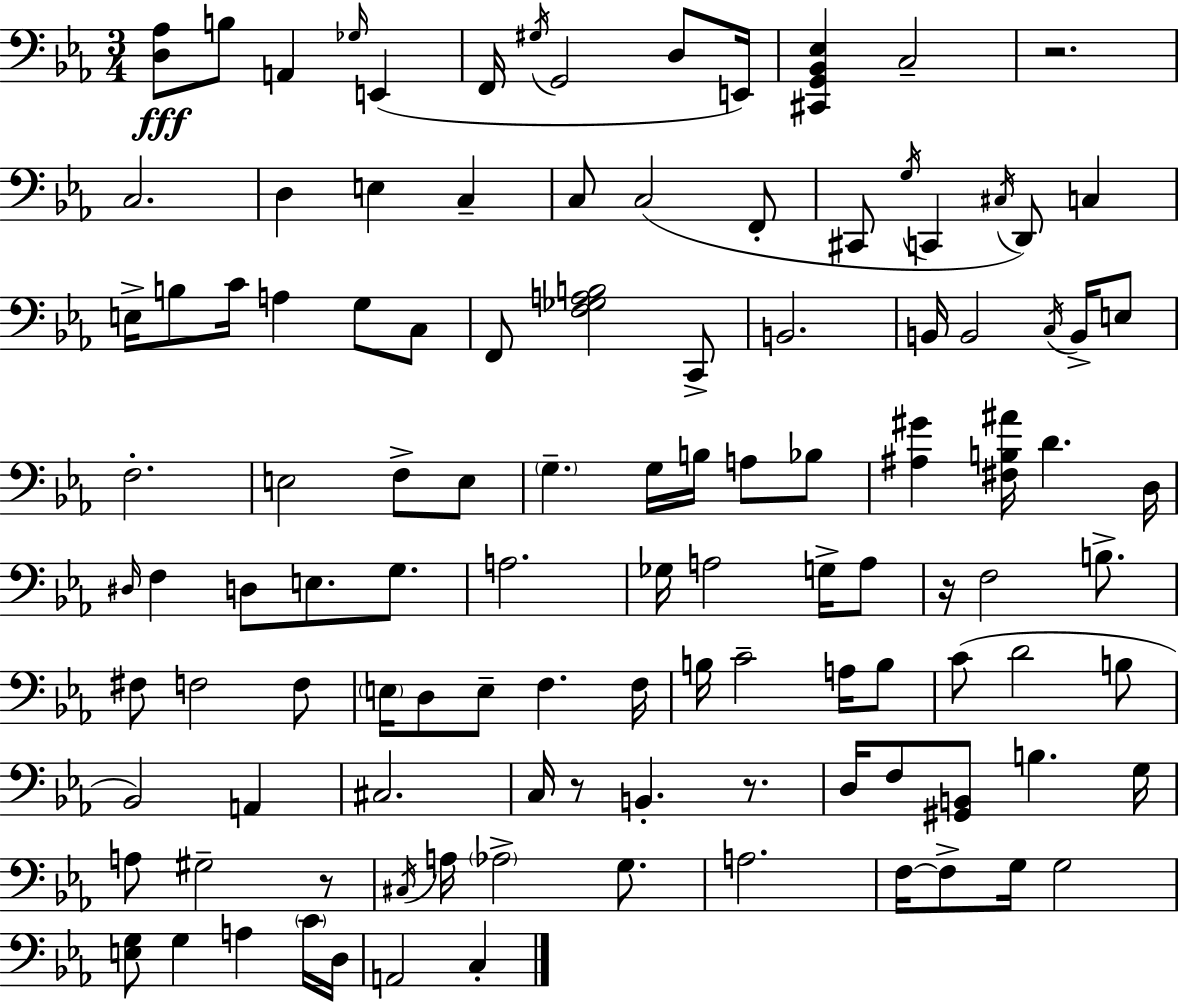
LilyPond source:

{
  \clef bass
  \numericTimeSignature
  \time 3/4
  \key ees \major
  <d aes>8\fff b8 a,4 \grace { ges16 } e,4( | f,16 \acciaccatura { gis16 } g,2 d8 e,16) | <cis, g, bes, ees>4 c2-- | r2. | \break c2. | d4 e4 c4-- | c8 c2( f,8-. | cis,8 \acciaccatura { g16 } c,4 \acciaccatura { cis16 }) d,8 c4 | \break e16-> b8 c'16 a4 g8 c8 | f,8 <f ges a b>2 c,8-> | b,2. | b,16 b,2 \acciaccatura { c16 } b,16-> e8 | \break f2.-. | e2 f8-> e8 | \parenthesize g4.-- g16 b16 a8 bes8 | <ais gis'>4 <fis b ais'>16 d'4. d16 | \break \grace { dis16 } f4 d8 e8. g8. | a2. | ges16 a2 g16-> a8 | r16 f2 b8.-> | \break fis8 f2 f8 | \parenthesize e16 d8 e8-- f4. f16 | b16 c'2-- a16 b8 | c'8( d'2 b8 | \break bes,2) a,4 | cis2. | c16 r8 b,4.-. r8. | d16 f8 <gis, b,>8 b4. g16 | \break a8 gis2-- r8 | \acciaccatura { cis16 } a16 \parenthesize aes2-> g8. | a2. | f16~ f8-> g16 g2 | \break <e g>8 g4 a4 \parenthesize c'16 d16 | a,2 c4-. | \bar "|."
}